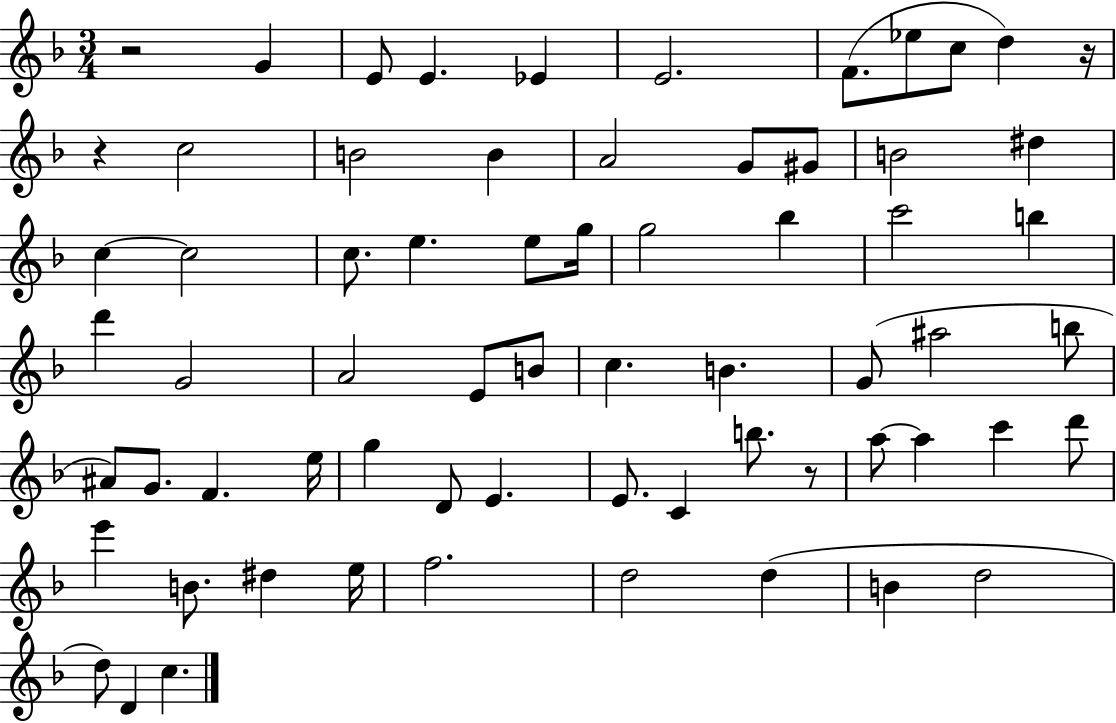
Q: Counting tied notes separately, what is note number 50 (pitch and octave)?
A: C6